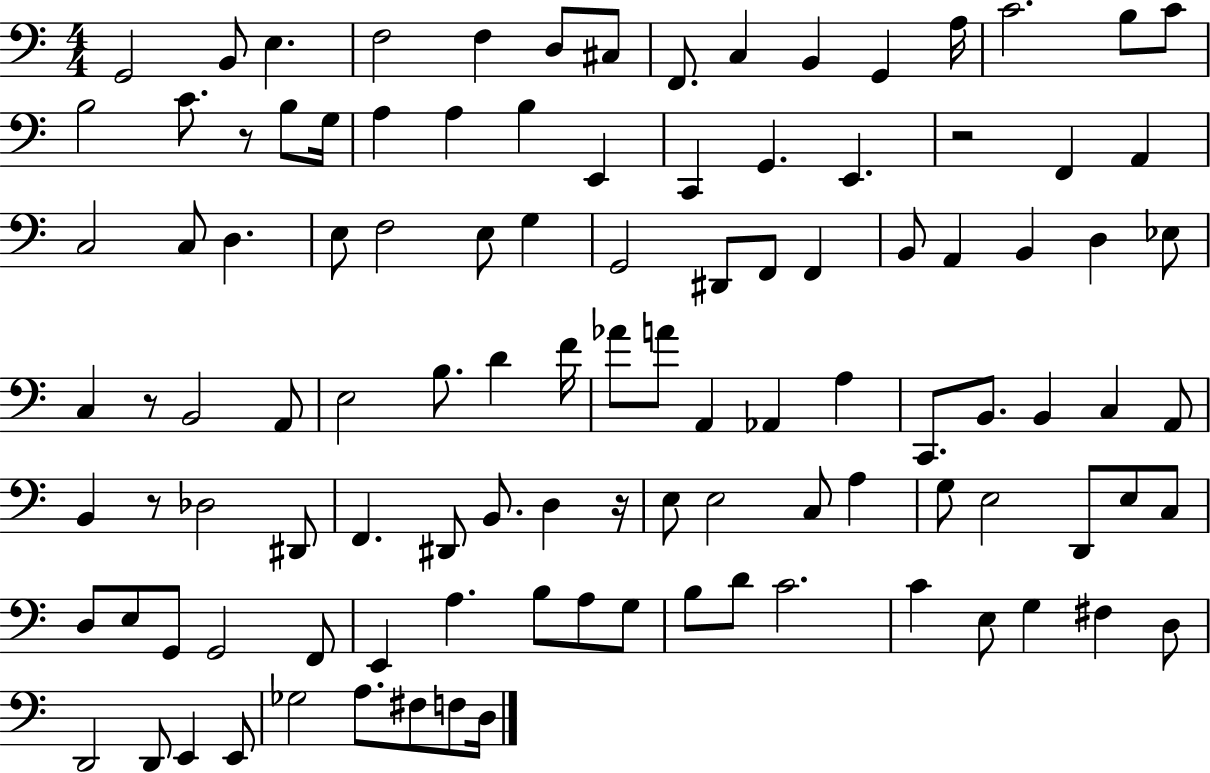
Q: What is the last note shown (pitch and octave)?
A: D3